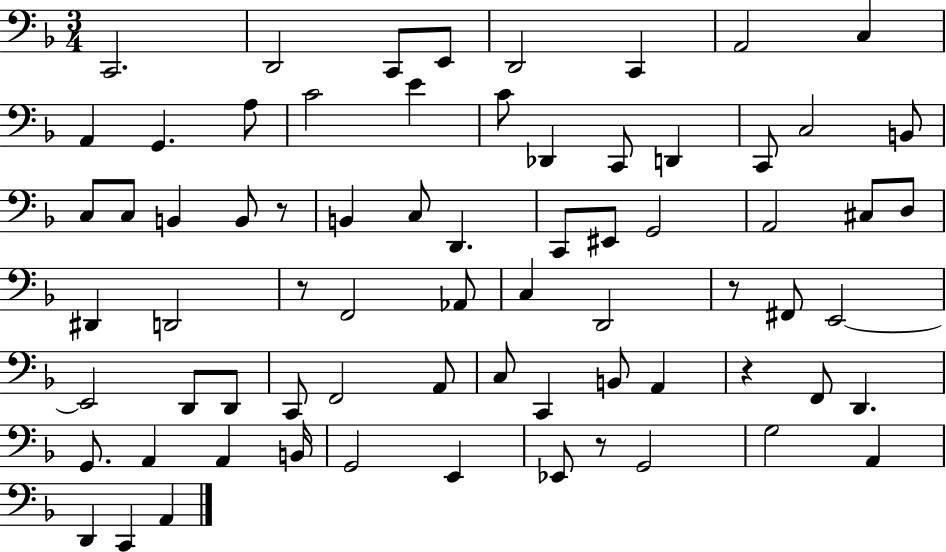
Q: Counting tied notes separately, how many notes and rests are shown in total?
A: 71